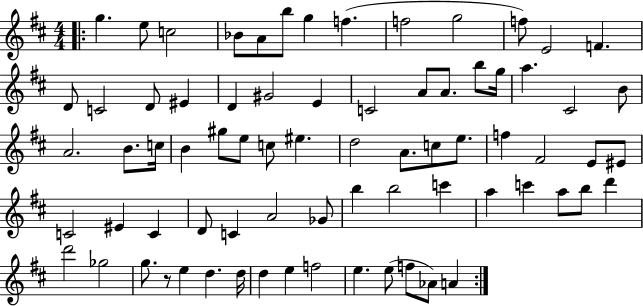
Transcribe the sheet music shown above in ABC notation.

X:1
T:
M:4/4
L:1/8
K:D
|: g3 e =c4 | _B A =b g2 (=f3 | =f4 g4 | =f) E4 =F3 |
D =C4 D ^E2 | D2 ^G4 E2 | =C4 A A3/2 b g/2 | a3 C4 B |
A6 B3/2 =c/2 | B2 ^g e =c ^e3 | d4 A3/2 =c e3/2 | =f2 ^F4 E ^E |
=C4 ^E2 =C2 | D =C2 A4 _G | b2 b4 =c'2 | a2 =c'2 a b d'2 |
d'4 _g4 | g3/2 z e2 d3 d/2 | d2 e2 =f4 | e3 (e =f _A) =A2 :|